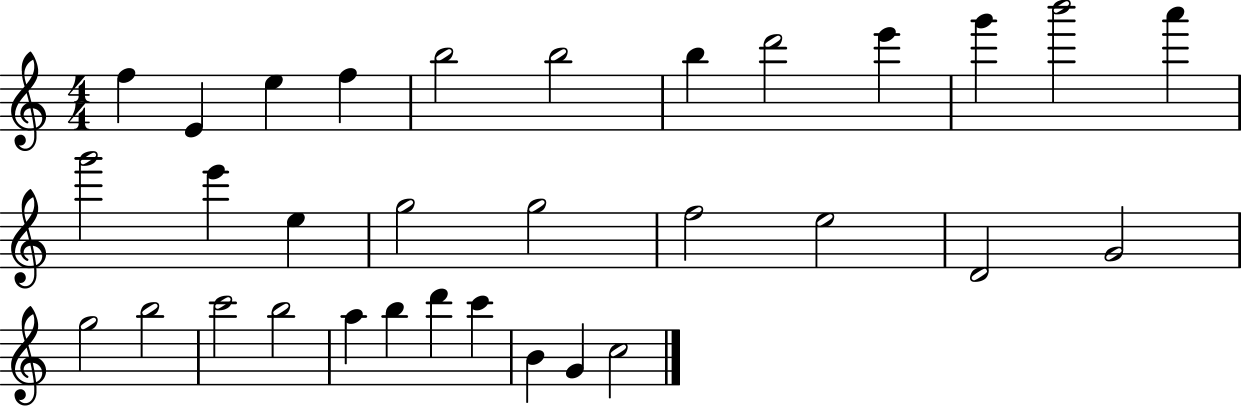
X:1
T:
M:4/4
L:1/8
K:C
f2 E2 e2 f2 | b4 b4 | b2 d'4 e'2 | g'2 b'4 a'2 |
g'4 e'2 e2 | g4 g4 | f4 e4 | D4 G4 |
g4 b4 | c'4 b4 | a2 b2 d'2 c'2 | B2 G2 c4 |]